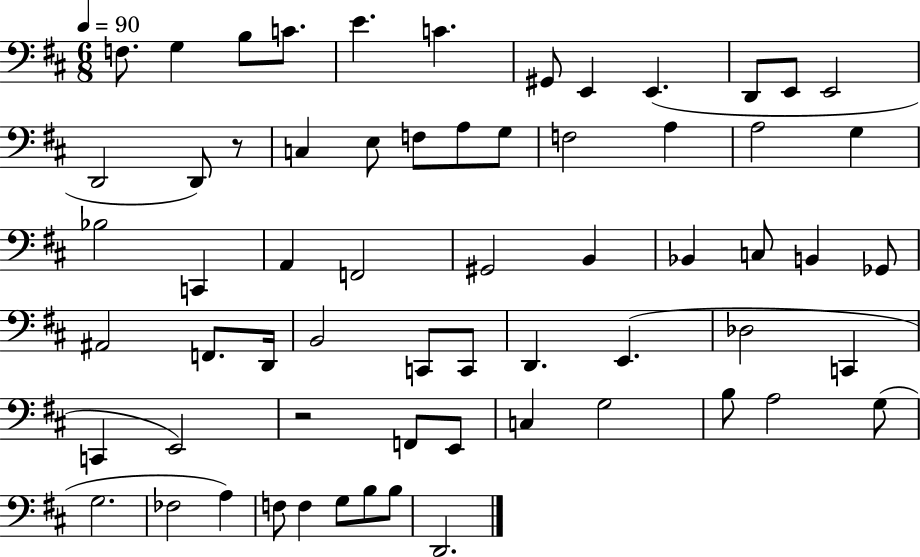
{
  \clef bass
  \numericTimeSignature
  \time 6/8
  \key d \major
  \tempo 4 = 90
  f8. g4 b8 c'8. | e'4. c'4. | gis,8 e,4 e,4.( | d,8 e,8 e,2 | \break d,2 d,8) r8 | c4 e8 f8 a8 g8 | f2 a4 | a2 g4 | \break bes2 c,4 | a,4 f,2 | gis,2 b,4 | bes,4 c8 b,4 ges,8 | \break ais,2 f,8. d,16 | b,2 c,8 c,8 | d,4. e,4.( | des2 c,4 | \break c,4 e,2) | r2 f,8 e,8 | c4 g2 | b8 a2 g8( | \break g2. | fes2 a4) | f8 f4 g8 b8 b8 | d,2. | \break \bar "|."
}